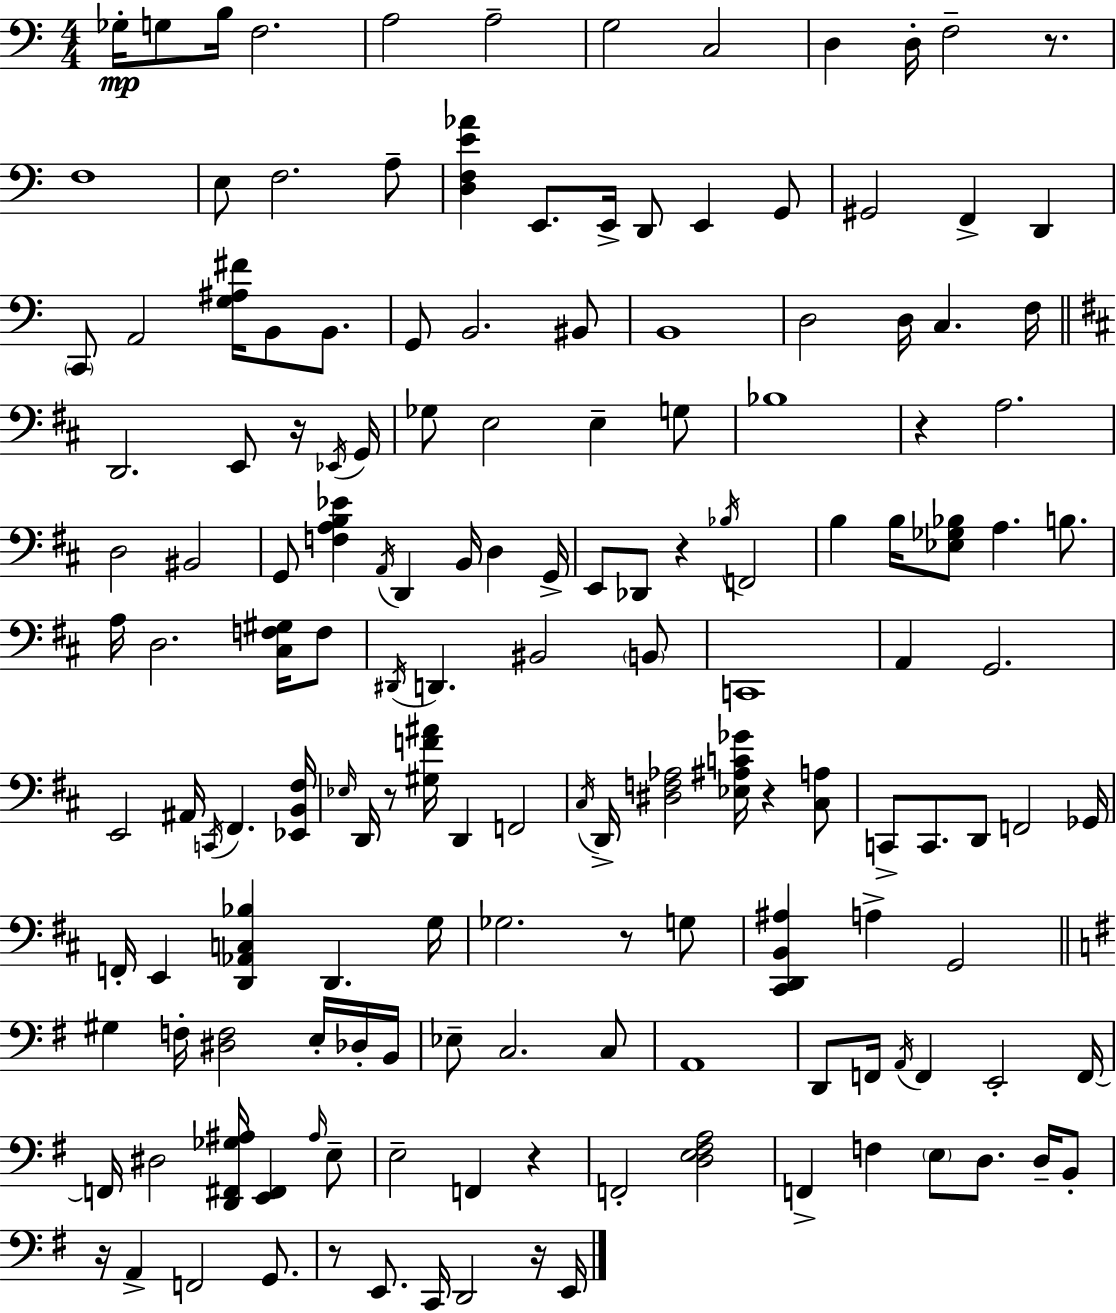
{
  \clef bass
  \numericTimeSignature
  \time 4/4
  \key c \major
  ges16-.\mp g8 b16 f2. | a2 a2-- | g2 c2 | d4 d16-. f2-- r8. | \break f1 | e8 f2. a8-- | <d f e' aes'>4 e,8. e,16-> d,8 e,4 g,8 | gis,2 f,4-> d,4 | \break \parenthesize c,8 a,2 <g ais fis'>16 b,8 b,8. | g,8 b,2. bis,8 | b,1 | d2 d16 c4. f16 | \break \bar "||" \break \key b \minor d,2. e,8 r16 \acciaccatura { ees,16 } g,16 | ges8 e2 e4-- g8 | bes1 | r4 a2. | \break d2 bis,2 | g,8 <f a b ees'>4 \acciaccatura { a,16 } d,4 b,16 d4 g,16-> | e,8 des,8 r4 \acciaccatura { bes16 } f,2 | b4 b16 <ees ges bes>8 a4. b8. | \break a16 d2. <cis f gis>16 f8 | \acciaccatura { dis,16 } d,4. bis,2 \parenthesize b,8 | c,1 | a,4 g,2. | \break e,2 ais,16 \acciaccatura { c,16 } fis,4. <ees, b, fis>16 | \grace { ees16 } d,16 r8 <gis f' ais'>16 d,4 f,2 | \acciaccatura { cis16 } d,16-> <dis f aes>2 <ees ais c' ges'>16 r4 <cis a>8 | c,8-> c,8. d,8 f,2 ges,16 | \break f,16-. e,4 <d, aes, c bes>4 d,4. g16 | ges2. r8 g8 | <cis, d, b, ais>4 a4-> g,2 | \bar "||" \break \key e \minor gis4 f16-. <dis f>2 e16-. des16-. b,16 | ees8-- c2. c8 | a,1 | d,8 f,16 \acciaccatura { a,16 } f,4 e,2-. f,16~ | \break f,16 dis2 <d, fis, ges ais>16 <e, fis,>4 \grace { ais16 } e8-- | e2-- f,4 r4 | f,2-. <d e fis a>2 | f,4-> f4 \parenthesize e8 d8. d16-- b,8-. | \break r16 a,4-> f,2 g,8. | r8 e,8. c,16 d,2 r16 e,16 | \bar "|."
}